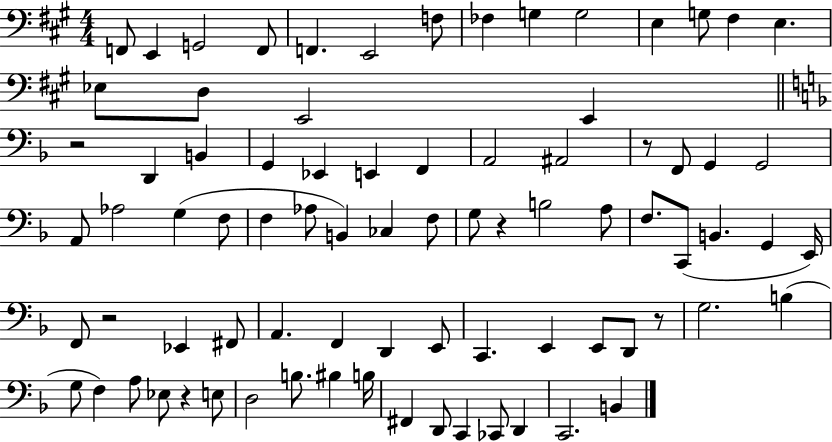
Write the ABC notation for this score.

X:1
T:
M:4/4
L:1/8
K:A clef=bass
=F,, E,,2 =G,,4 =F,, | =F,,3 E,,4 =F, | _F,2 =G,2 =G,4 | E,2 =G, F,2 E,3 |
_E, D, =E,,4 =E,,2 ||
K:F clef=bass
z4 D,,2 =B,,2 | G,,2 _E,,2 =E,,2 F,,2 | A,,4 ^A,,4 | z F,, G,,2 G,,4 |
A,, _A,4 (G,2 F, | F,2 _A, =B,,2) _C,2 F, | G, z2 =B,4 A, | F,3/2 (C,, =B,,3 G,,2 E,,/2) |
F,, z4 _E,,2 ^F,, | A,,3 F,,2 D,,2 E,, | C,,3 E,,2 E,, D,, z | G,6 (=B,2 |
G, F,2) A, _E, z2 =E, | D,4 =B,3/2 ^B,2 =B,/2 | ^F,,2 D,, C,,2 _C,, D,,2 | C,,6 =B,,2 |]